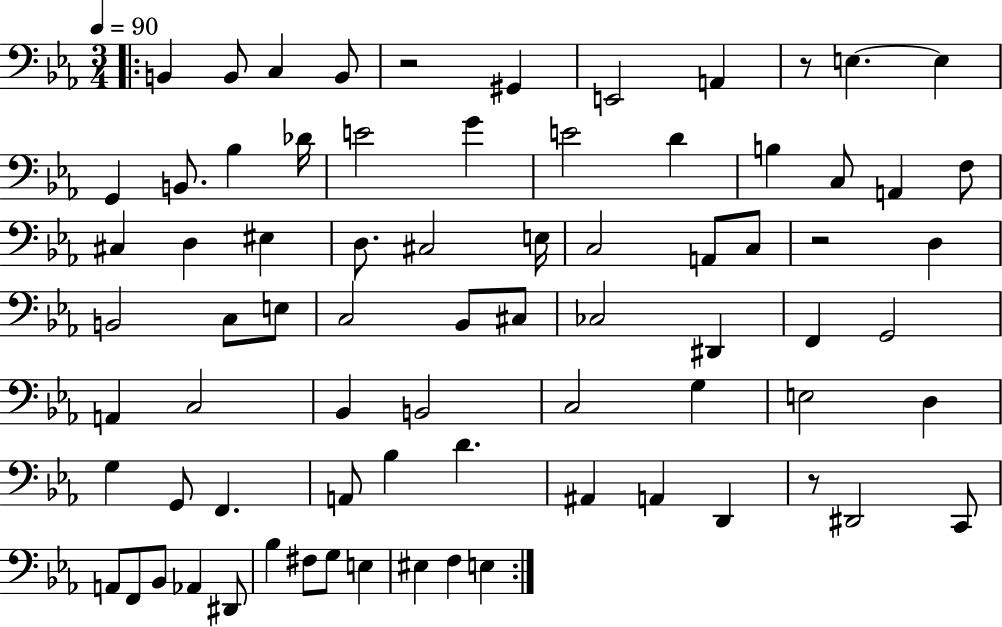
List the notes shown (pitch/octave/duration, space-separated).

B2/q B2/e C3/q B2/e R/h G#2/q E2/h A2/q R/e E3/q. E3/q G2/q B2/e. Bb3/q Db4/s E4/h G4/q E4/h D4/q B3/q C3/e A2/q F3/e C#3/q D3/q E#3/q D3/e. C#3/h E3/s C3/h A2/e C3/e R/h D3/q B2/h C3/e E3/e C3/h Bb2/e C#3/e Cb3/h D#2/q F2/q G2/h A2/q C3/h Bb2/q B2/h C3/h G3/q E3/h D3/q G3/q G2/e F2/q. A2/e Bb3/q D4/q. A#2/q A2/q D2/q R/e D#2/h C2/e A2/e F2/e Bb2/e Ab2/q D#2/e Bb3/q F#3/e G3/e E3/q E#3/q F3/q E3/q